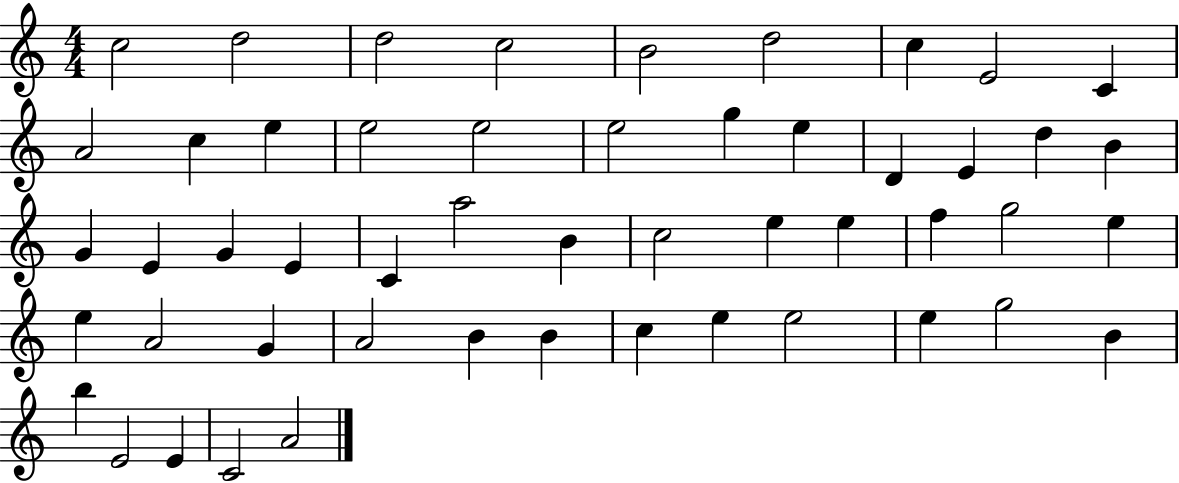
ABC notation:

X:1
T:
M:4/4
L:1/8
K:C
c4 d4 | d4 c4 | B4 d4 | c2 E4 C2 |
A4 c2 e2 | e4 e4 | e4 g2 e2 | D2 E2 d2 B2 |
G2 E2 G2 E2 | C2 a4 B2 | c4 e2 e2 | f2 g4 e2 |
e2 A4 G2 | A4 B2 B2 | c2 e2 e4 | e2 g4 B2 |
b2 E4 E2 | C4 A4 |]